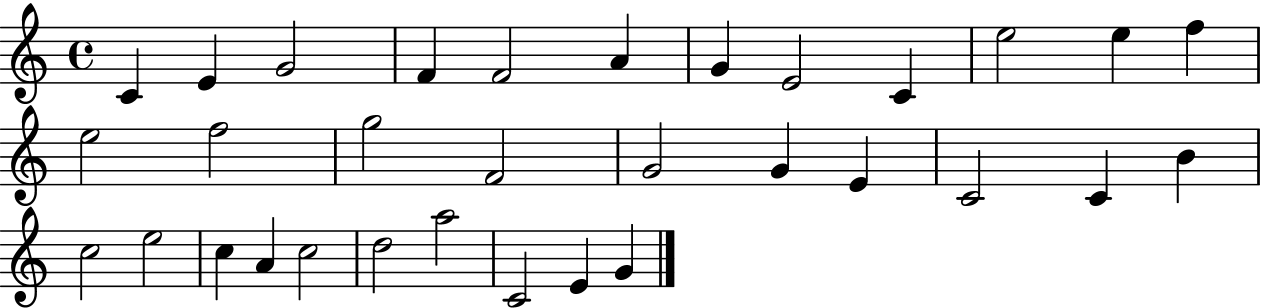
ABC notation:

X:1
T:
M:C
L:1/8
K:C
C2 E2 G4 | F2 F4 A2 | G2 E4 C2 | e4 e2 f2 |
e4 f4 | g4 F4 | G4 G2 E2 | C4 C2 B2 |
c4 e4 | c2 A2 c4 | d4 a4 | C4 E2 G2 |]